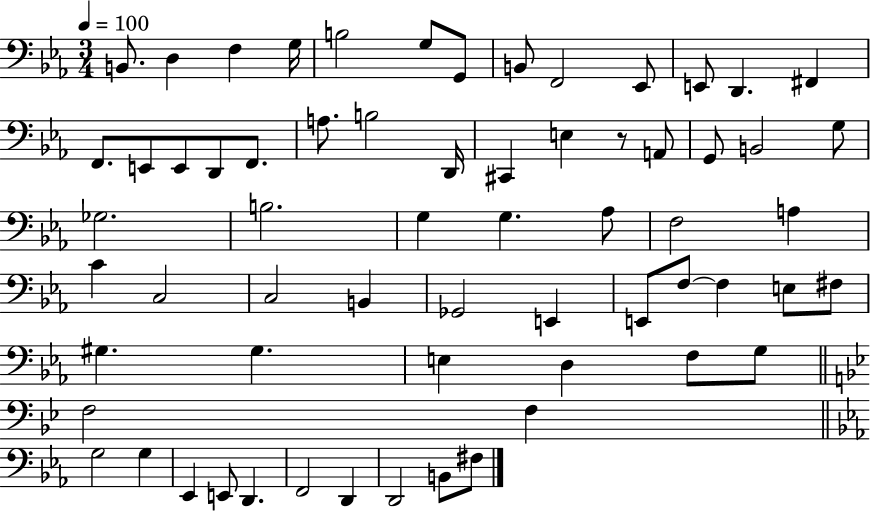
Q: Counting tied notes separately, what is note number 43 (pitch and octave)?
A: F3